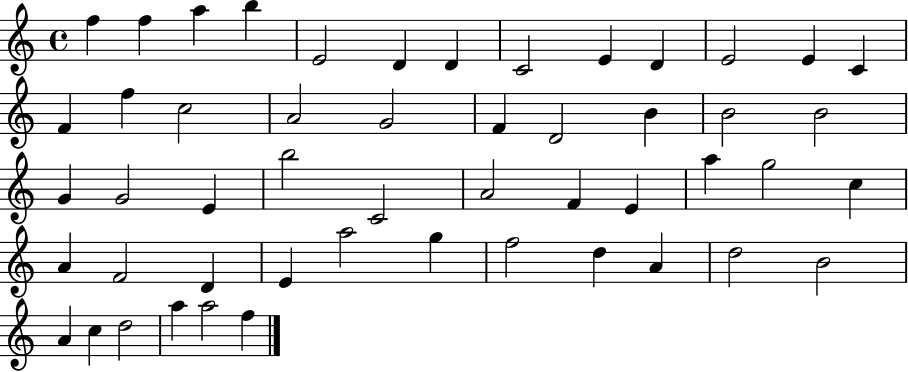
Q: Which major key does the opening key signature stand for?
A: C major